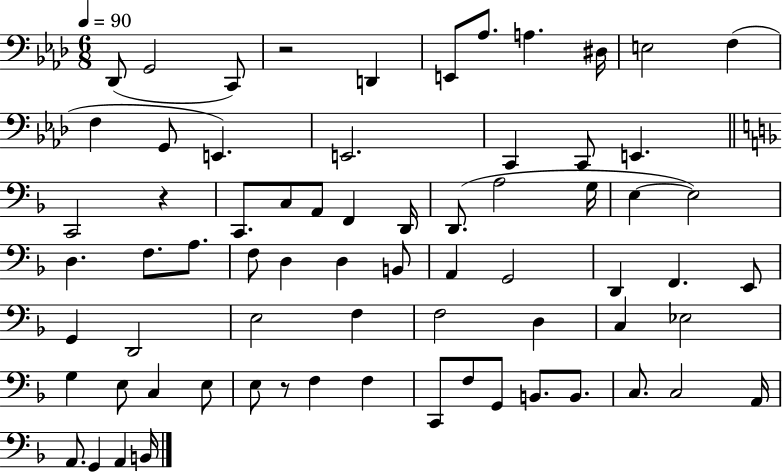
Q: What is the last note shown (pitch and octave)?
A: B2